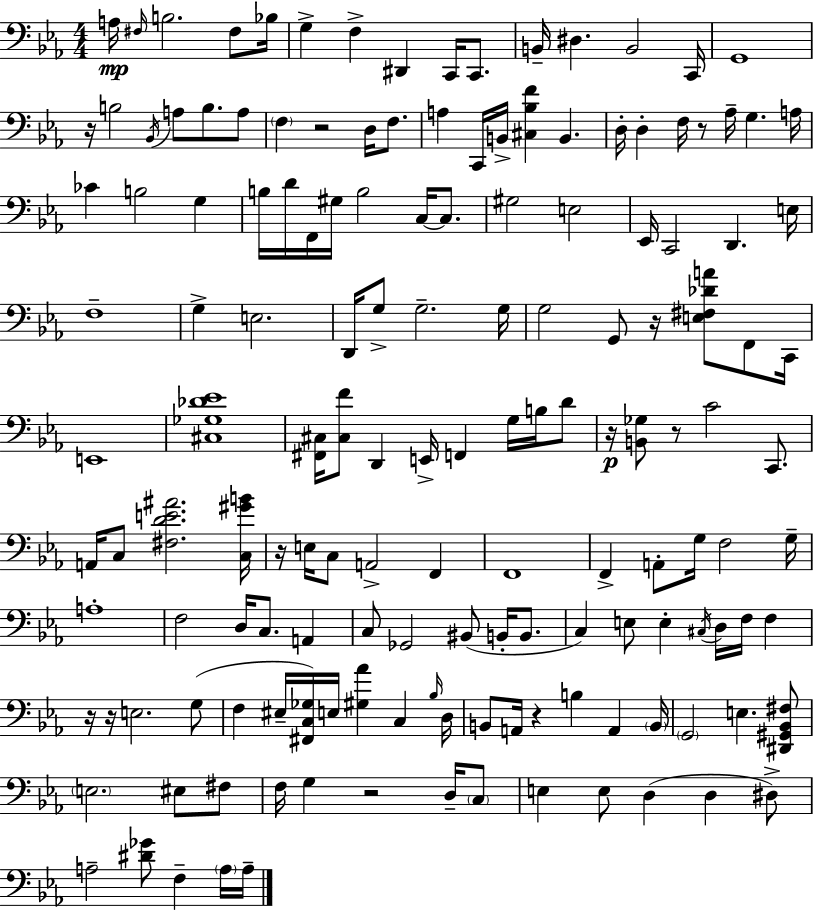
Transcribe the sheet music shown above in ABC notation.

X:1
T:
M:4/4
L:1/8
K:Eb clef=bass
!mp!=A,/2 {^F,/2} =B,6 ^F, _B,/2 | !accent!G,2 !accent!F,2 ^D,,2 C,,/2 C,,3/2 | !tenuto!=B,,/2 ^D,3 =B,,4 C,,/2 | G,,8 |
z/2 =B,4 {/_B,,/2} =A, =B,3/2 =A, | F,2 z4 D,/2 F,3/2 | =A,2 C,,/2 !accent!=B,,/2 [^C,_B,F]2 =B,,3 | .D,/2 .D,2 F,/2 z !tenuto!A,/2 G,3 =A,/2 |
_C2 =B,4 G,2 | =B,/2 D/2 F,,/2 ^G,/2 =B,4 C,/2- C,3/2 | ^G,4 =E,4 | E,,/2 C,,4 D,,3 =E,/2 |
!tenuto!F,8 | !accent!G,2 =E,6 | D,,/2 !accent!G, !tenuto!G,6 G,/2 | G,4 G,, z/2 [=E,^F,_D=A] =F,, C,,/2 |
=E,,8 | [^C,_G,_DE]8 | [^F,,^C,]/2 [^C,=F] D,,2 !accent!=E,,/2 =F,,2 G,/2 =B,/2 D | !p!z/2 [=B,,_G,] z C4 C,,3/2 |
=A,,/2 C, [^F,D=E^A]6 [C,^G=B]/2 | z/2 =E,/2 C, !accent!=A,,4 F,,2 | F,,8 | !accent!F,,2 .=A,, G,/2 F,4 !tenuto!G,/2 |
.=A,8 | F,4 D,/2 C,3/2 =A,,2 | C, _G,,4 (^B,, .=B,,/2 =B,,3/2 | C,2) =E, .=E,2 {/^C,/2} D,/2 F,/2 F,2 |
z/2 z/2 =E,6 (G, | F,2 !tenuto!^E,/2 [^F,,C,_G,]/2) =E,/2 [^G,A]2 C,2 {B,/2} D,/2 | =B,, =A,,/2 z2 =B,2 =A,,2 =B,,/2 | G,,4 =E,3 [^D,,^G,,B,,^F,] |
=E,6 ^E, ^F, | F,/2 G,2 z4 !tenuto!D,/2 C, | =E,2 =E, (D,2 D,2 !accent!^D,) | !tenuto!=A,4 [^D_G] !tenuto!F,2 =A,/2 !tenuto!=A,/2 |]